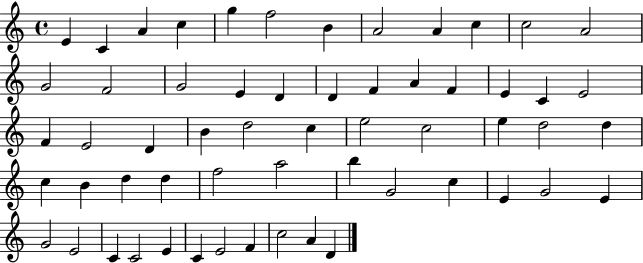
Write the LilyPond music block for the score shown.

{
  \clef treble
  \time 4/4
  \defaultTimeSignature
  \key c \major
  e'4 c'4 a'4 c''4 | g''4 f''2 b'4 | a'2 a'4 c''4 | c''2 a'2 | \break g'2 f'2 | g'2 e'4 d'4 | d'4 f'4 a'4 f'4 | e'4 c'4 e'2 | \break f'4 e'2 d'4 | b'4 d''2 c''4 | e''2 c''2 | e''4 d''2 d''4 | \break c''4 b'4 d''4 d''4 | f''2 a''2 | b''4 g'2 c''4 | e'4 g'2 e'4 | \break g'2 e'2 | c'4 c'2 e'4 | c'4 e'2 f'4 | c''2 a'4 d'4 | \break \bar "|."
}